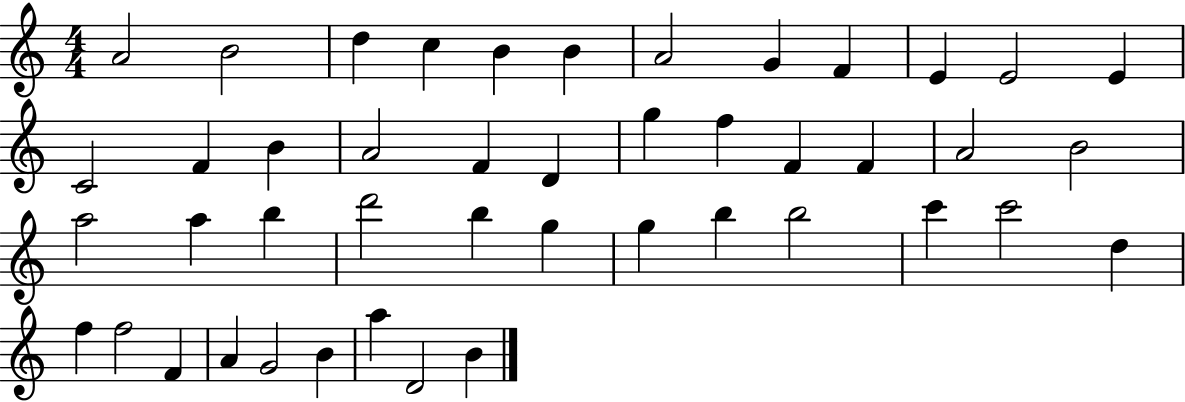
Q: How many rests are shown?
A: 0